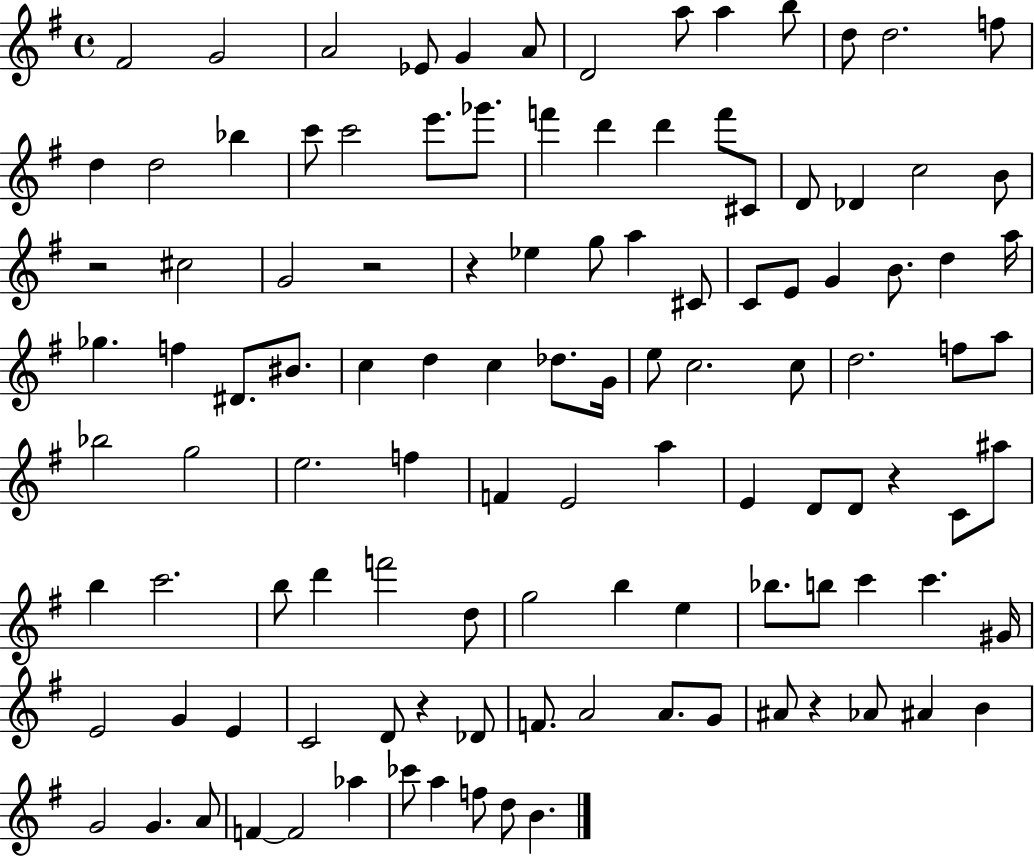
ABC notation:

X:1
T:
M:C
L:1/8
K:G
F4 G4 | A4 _E G2 A | D4 a a2 b | d d6 =f |
d2 d4 _b2 | c' c'4 e'3/2 _g'3/2 | =f'2 d'2 d'2 =f' ^C | D _D2 c4 B |
z4 ^c4 | G4 z4 | z2 _e2 g a2 ^C | C E G2 B3/2 d2 a/2 |
_g3 =f2 ^D3/2 ^B3/2 | c2 d2 c2 _d3/2 G/2 | e c6 c | d6 =f a |
_b4 g4 | e6 =f2 | =F2 E4 a2 | E2 D D z2 C ^a |
b2 c'6 | b d'2 =f'4 d | g4 b2 e2 | _b3/2 =b c'2 c'3 ^G/2 |
E4 G2 E2 | C4 D z2 _D | =F3/2 A4 A3/2 G | ^A z2 _A ^A2 B2 |
G4 G3 A | =F2- =F4 _a2 | _c' a2 =f d B3 |]